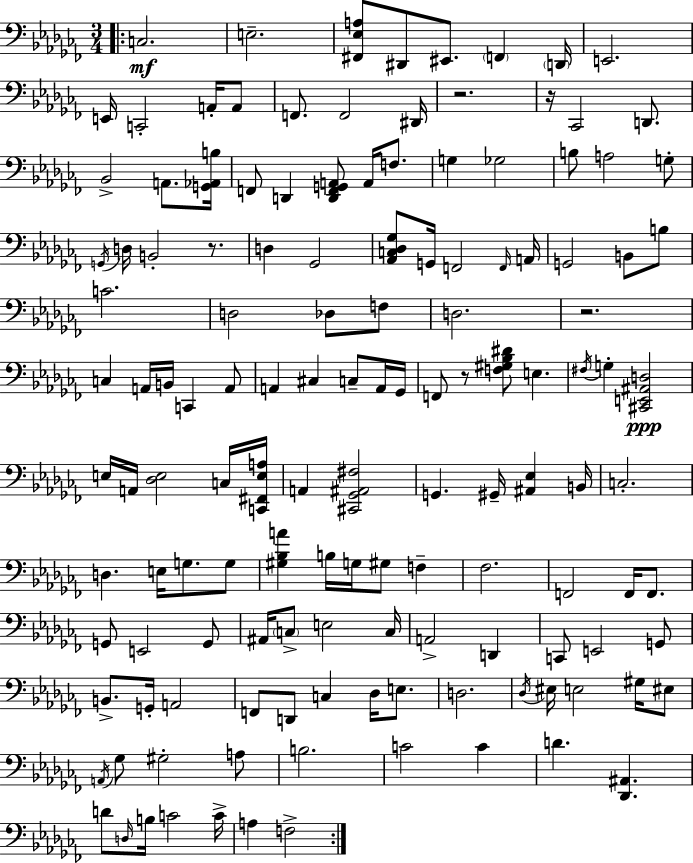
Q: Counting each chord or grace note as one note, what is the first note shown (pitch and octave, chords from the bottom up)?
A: C3